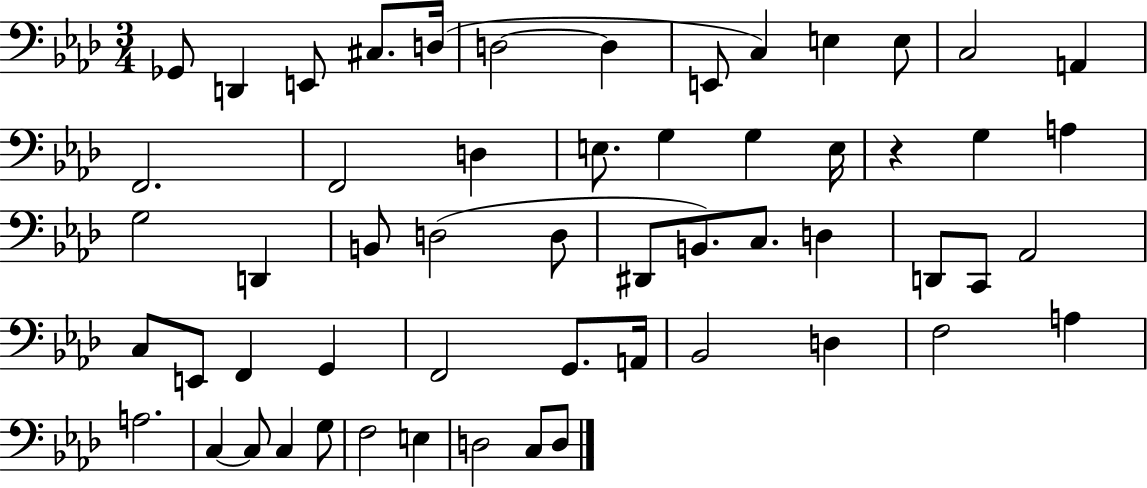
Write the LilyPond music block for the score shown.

{
  \clef bass
  \numericTimeSignature
  \time 3/4
  \key aes \major
  ges,8 d,4 e,8 cis8. d16( | d2~ d4 | e,8 c4) e4 e8 | c2 a,4 | \break f,2. | f,2 d4 | e8. g4 g4 e16 | r4 g4 a4 | \break g2 d,4 | b,8 d2( d8 | dis,8 b,8.) c8. d4 | d,8 c,8 aes,2 | \break c8 e,8 f,4 g,4 | f,2 g,8. a,16 | bes,2 d4 | f2 a4 | \break a2. | c4~ c8 c4 g8 | f2 e4 | d2 c8 d8 | \break \bar "|."
}